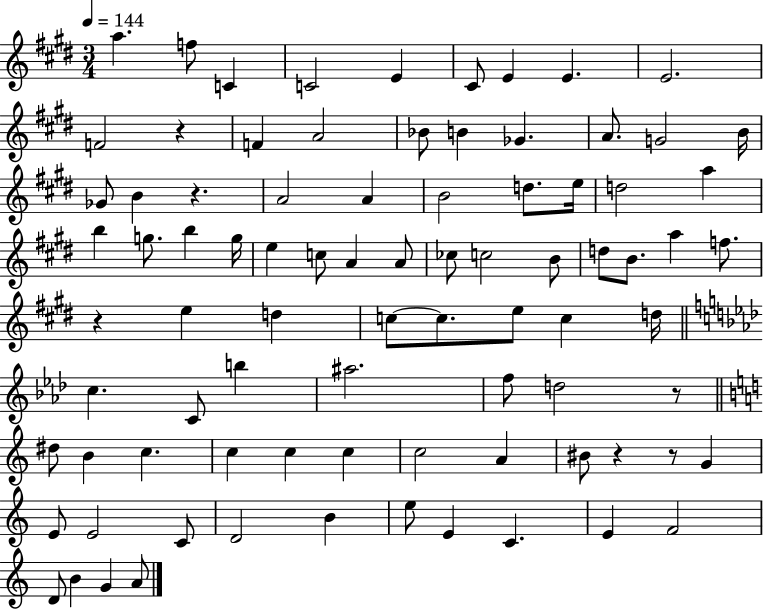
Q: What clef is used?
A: treble